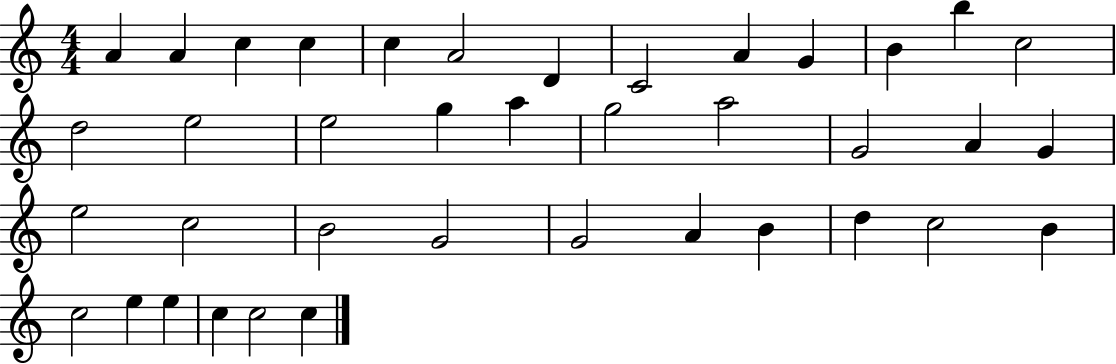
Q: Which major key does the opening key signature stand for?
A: C major